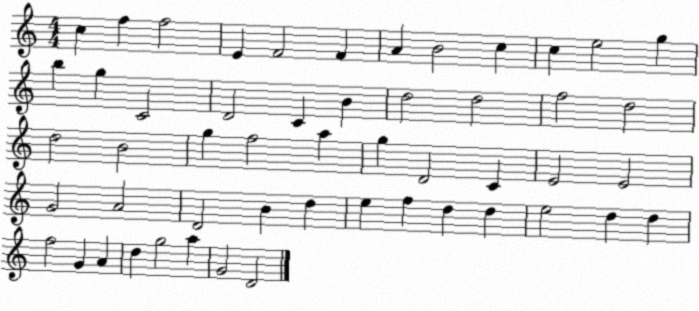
X:1
T:
M:4/4
L:1/8
K:C
c2 f2 f4 | E2 F4 F2 | A2 B4 c2 | c2 e4 g2 |
b2 g2 C4 | D4 C2 B2 | d4 d4 | f4 d4 |
d4 B4 | g2 f4 a2 | g2 D4 C2 | E4 E4 |
G4 A4 | D4 B2 d2 | e2 f2 d2 d2 | e4 d2 d2 |
f4 G2 A2 | d2 g4 a2 | G4 D4 |]